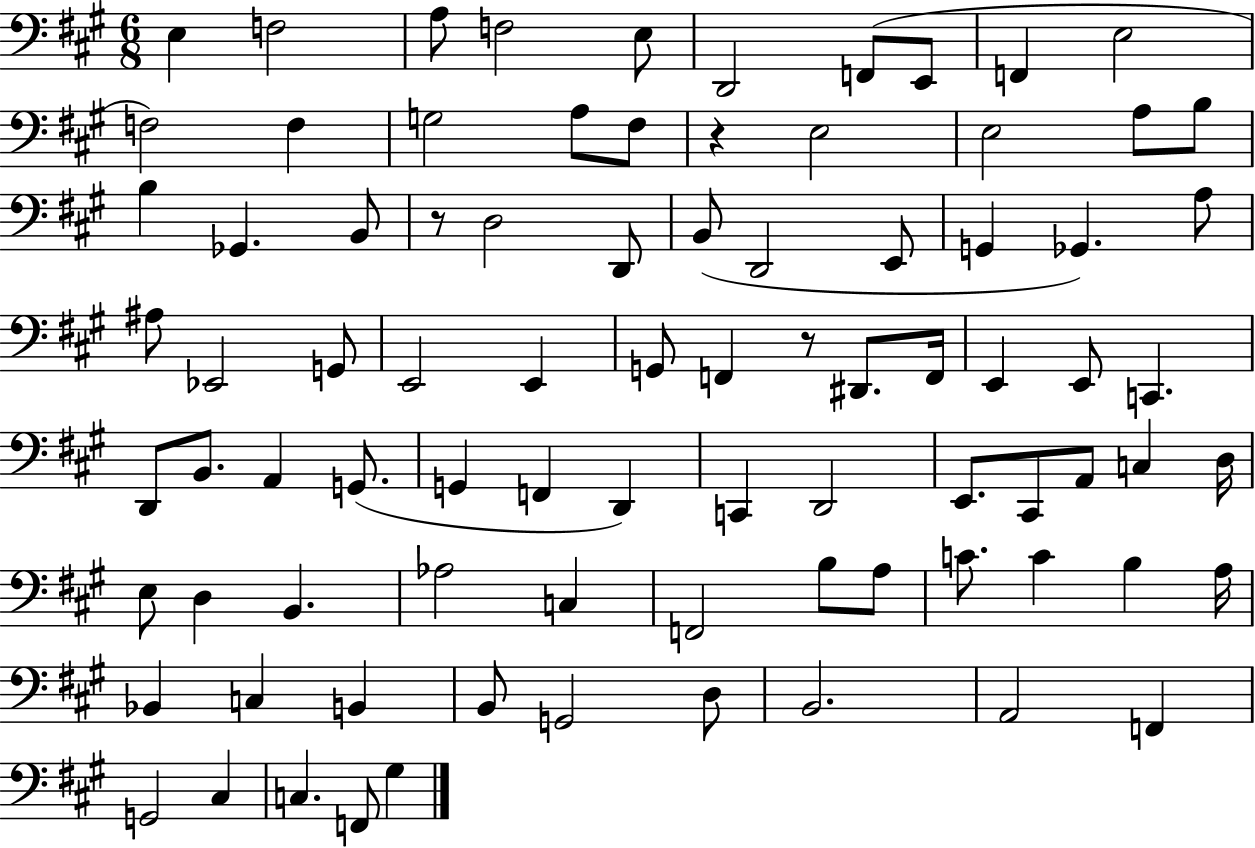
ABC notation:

X:1
T:
M:6/8
L:1/8
K:A clef=bass
E,2 =F,4 | A, =F,4 E, | D,,4 (=F,, E,, | =F,,2 E,4 |
=F,4) =F,2 | =G,4 A, F, | z2 E,4 | E,4 A, B, |
B,2 _G,,3 B,, | z D,4 D,, | (B,, D,,4 E,, | =G,,2 _G,,3) A, |
^A, _E,,4 =G,, | E,,4 E,,2 | =G,, =F,,2 z ^D,,3/2 =F,,/2 | E,,2 E,, =C,,3 |
D,, B,,3/2 A,,2 (=G,,3/2 | =G,,2 =F,,2 D,,2) | =C,,2 D,,4 | E,,3/2 C,, A,, =C,2 D,/2 |
E, D,2 B,,3 | _A,4 =C,2 | =F,,4 B, A, | =C3/2 =C2 B,2 A,/2 |
_B,,2 =C,2 =B,,2 | B,, =G,,4 D, | B,,6 | A,,4 =F,,2 |
=G,,4 C,2 | =C,3 =F,, G,2 |]